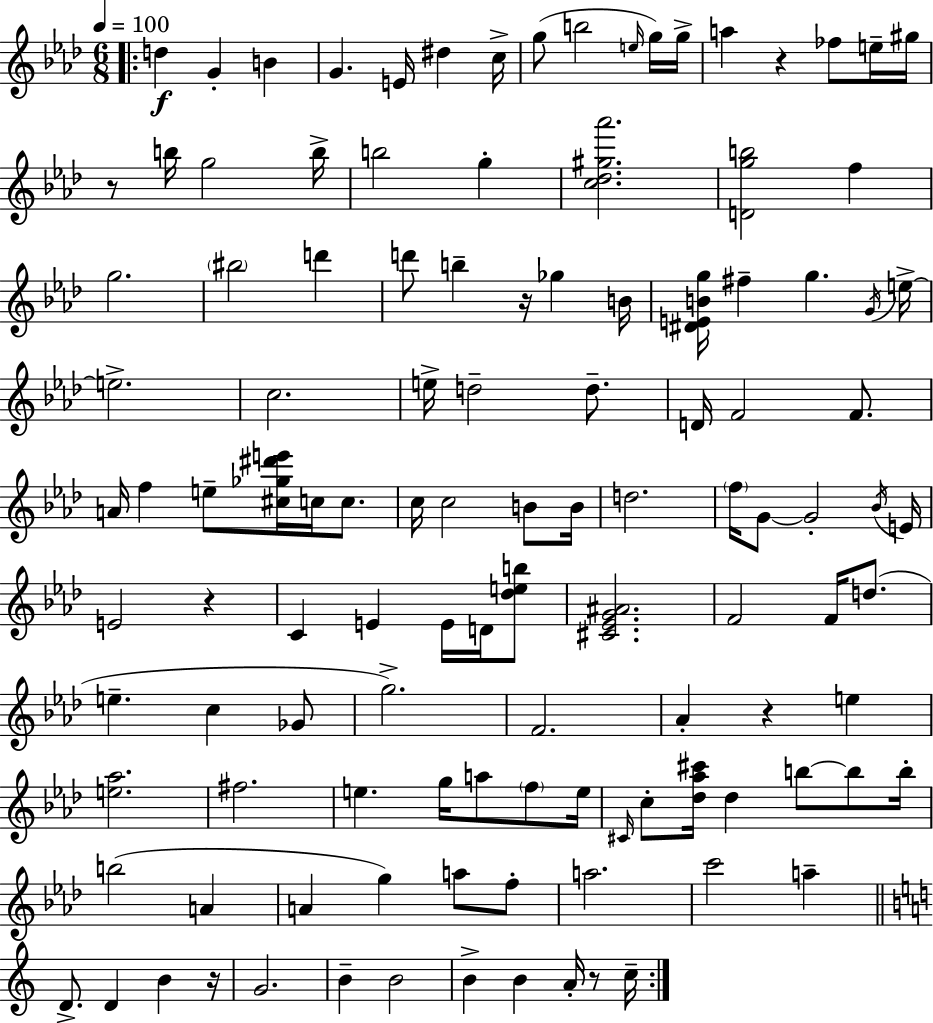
{
  \clef treble
  \numericTimeSignature
  \time 6/8
  \key f \minor
  \tempo 4 = 100
  \repeat volta 2 { \bar ".|:" d''4\f g'4-. b'4 | g'4. e'16 dis''4 c''16-> | g''8( b''2 \grace { e''16 } g''16) g''16-> | a''4 r4 fes''8 e''16-- gis''16 | \break r8 b''16 g''2 b''16-> | b''2 g''4-. | <c'' des'' gis'' aes'''>2. | <d' g'' b''>2 f''4 | \break g''2. | \parenthesize bis''2 d'''4 | d'''8 b''4-- r16 ges''4 b'16 | <dis' e' b' g''>16 fis''4-- g''4. \acciaccatura { g'16 } e''16->~ | \break e''2.-> | c''2. | e''16-> d''2-- d''8.-- | d'16 f'2 f'8. | \break a'16 f''4 e''8-- <cis'' ges'' dis''' e'''>16 c''16 c''8. | c''16 c''2 b'8 b'16 | d''2. | \parenthesize f''16 g'8~ g'2-. \acciaccatura { bes'16 } e'16 | \break e'2 r4 | c'4 e'4 e'16 d'16 <des'' e'' b''>8 | <cis' ees' g' ais'>2. | f'2 f'16 d''8.( | \break e''4.-- c''4 ges'8 | g''2.->) | f'2. | aes'4-. r4 e''4 | \break <e'' aes''>2. | fis''2. | e''4. g''16 a''8 \parenthesize f''8 e''16 | \grace { cis'16 } c''8-. <des'' aes'' cis'''>16 des''4 b''8~ b''8 b''16-. | \break b''2( a'4 | a'4 g''4) a''8 f''8-. | a''2. | c'''2 a''4-- | \break \bar "||" \break \key a \minor d'8.-> d'4 b'4 r16 | g'2. | b'4-- b'2 | b'4-> b'4 a'16-. r8 c''16-- | \break }
}